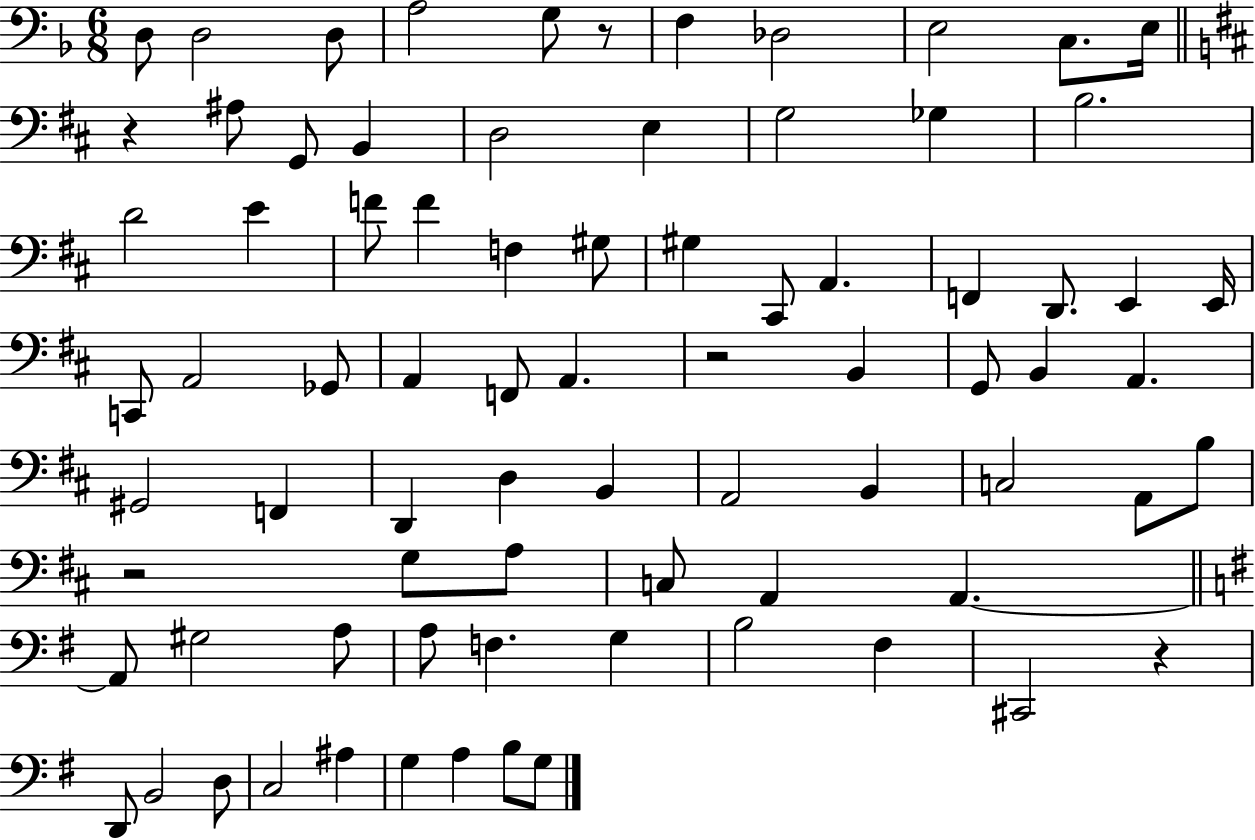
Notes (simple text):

D3/e D3/h D3/e A3/h G3/e R/e F3/q Db3/h E3/h C3/e. E3/s R/q A#3/e G2/e B2/q D3/h E3/q G3/h Gb3/q B3/h. D4/h E4/q F4/e F4/q F3/q G#3/e G#3/q C#2/e A2/q. F2/q D2/e. E2/q E2/s C2/e A2/h Gb2/e A2/q F2/e A2/q. R/h B2/q G2/e B2/q A2/q. G#2/h F2/q D2/q D3/q B2/q A2/h B2/q C3/h A2/e B3/e R/h G3/e A3/e C3/e A2/q A2/q. A2/e G#3/h A3/e A3/e F3/q. G3/q B3/h F#3/q C#2/h R/q D2/e B2/h D3/e C3/h A#3/q G3/q A3/q B3/e G3/e